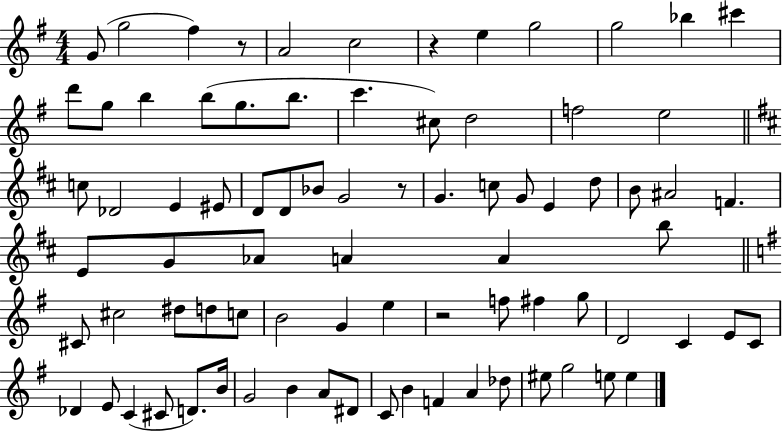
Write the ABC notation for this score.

X:1
T:
M:4/4
L:1/8
K:G
(G g4 f2) z | A4 c4 | z2 e2 g4 | g4 _b2 ^c'2 |
d' g b2 (b g3/2 b3/2 | c'3 ^c) d4 | =f4 e4 ||
K:D
=c _D4 E2 ^E | D D _B G4 z | G3 =c G E2 d | B ^A4 =F3 |
E G _A =A2 =A2 b ||
K:G
^C ^c4 ^d =d =c | B4 G2 e2 | z4 =f ^f2 g | D4 C2 E C |
_D2 E (C2 ^C =D3/2) B/2 | G4 B2 A ^D | C B2 =F2 A2 _d | ^e g4 =e =e2 |]